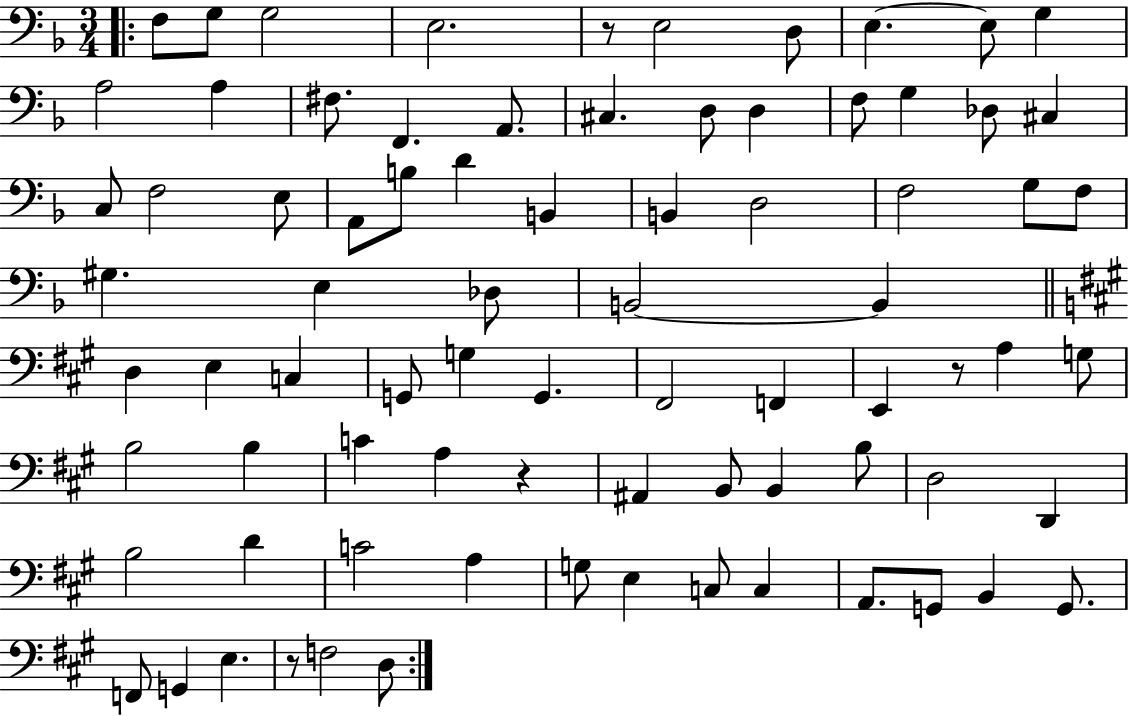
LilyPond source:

{
  \clef bass
  \numericTimeSignature
  \time 3/4
  \key f \major
  \repeat volta 2 { \bar ".|:" f8 g8 g2 | e2. | r8 e2 d8 | e4.~ e8 g4 | \break a2 a4 | fis8. f,4. a,8. | cis4. d8 d4 | f8 g4 des8 cis4 | \break c8 f2 e8 | a,8 b8 d'4 b,4 | b,4 d2 | f2 g8 f8 | \break gis4. e4 des8 | b,2~ b,4 | \bar "||" \break \key a \major d4 e4 c4 | g,8 g4 g,4. | fis,2 f,4 | e,4 r8 a4 g8 | \break b2 b4 | c'4 a4 r4 | ais,4 b,8 b,4 b8 | d2 d,4 | \break b2 d'4 | c'2 a4 | g8 e4 c8 c4 | a,8. g,8 b,4 g,8. | \break f,8 g,4 e4. | r8 f2 d8 | }
}